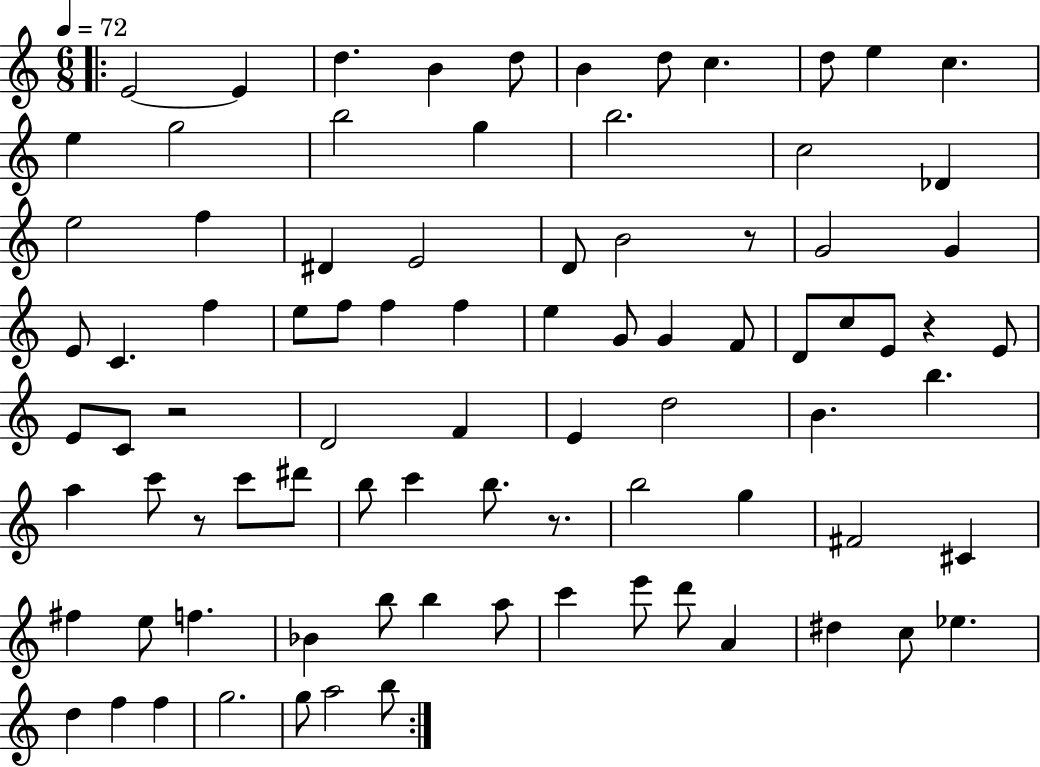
{
  \clef treble
  \numericTimeSignature
  \time 6/8
  \key c \major
  \tempo 4 = 72
  \repeat volta 2 { \bar ".|:" e'2~ e'4 | d''4. b'4 d''8 | b'4 d''8 c''4. | d''8 e''4 c''4. | \break e''4 g''2 | b''2 g''4 | b''2. | c''2 des'4 | \break e''2 f''4 | dis'4 e'2 | d'8 b'2 r8 | g'2 g'4 | \break e'8 c'4. f''4 | e''8 f''8 f''4 f''4 | e''4 g'8 g'4 f'8 | d'8 c''8 e'8 r4 e'8 | \break e'8 c'8 r2 | d'2 f'4 | e'4 d''2 | b'4. b''4. | \break a''4 c'''8 r8 c'''8 dis'''8 | b''8 c'''4 b''8. r8. | b''2 g''4 | fis'2 cis'4 | \break fis''4 e''8 f''4. | bes'4 b''8 b''4 a''8 | c'''4 e'''8 d'''8 a'4 | dis''4 c''8 ees''4. | \break d''4 f''4 f''4 | g''2. | g''8 a''2 b''8 | }
}